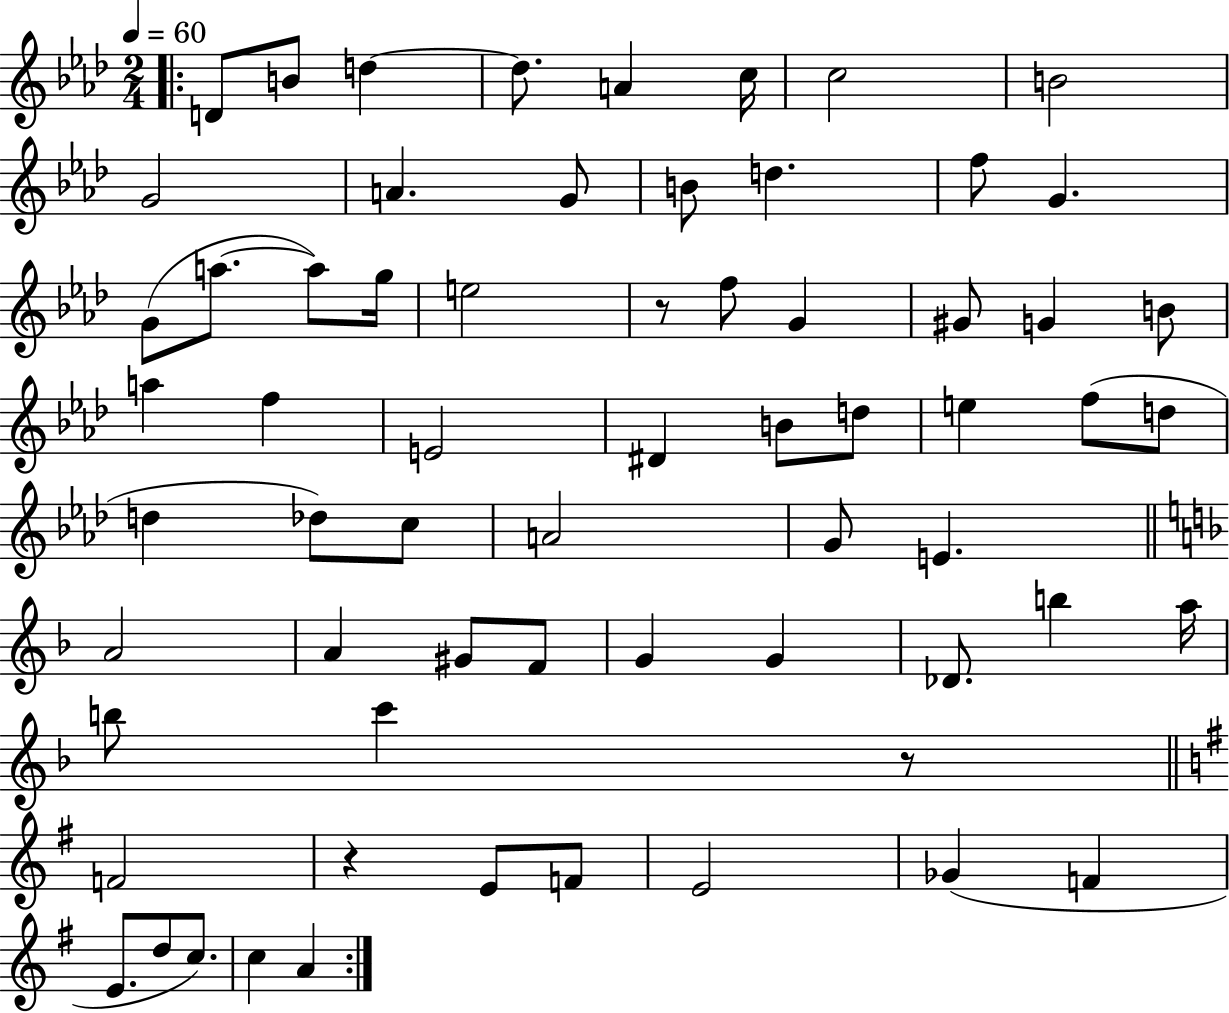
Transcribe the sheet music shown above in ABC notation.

X:1
T:
M:2/4
L:1/8
Q:1/4=60
K:Ab
|: =D =B =d2- | =d3/2 =A2 c/2 | c4 | =B4 |
G4 | =A3 G | =B =d3 | f G3 |
(G =a3/2- =a) g/2 | =e4 | z f G2 | ^G =G2 =B |
=a2 f2 | =E4 | ^D2 =B =d | =e2 (f =d |
=d2 _d) c | =A4 | G =E3 ||
K:F
A4 | A2 ^G F | G2 G2 | _D3/2 =b2 a/2 |
=b c'2 z ||
K:Em
=F4 | z2 E =F | E4 | (_G2 =F2 |
E3/2 d c3/2) | c2 A2 :|